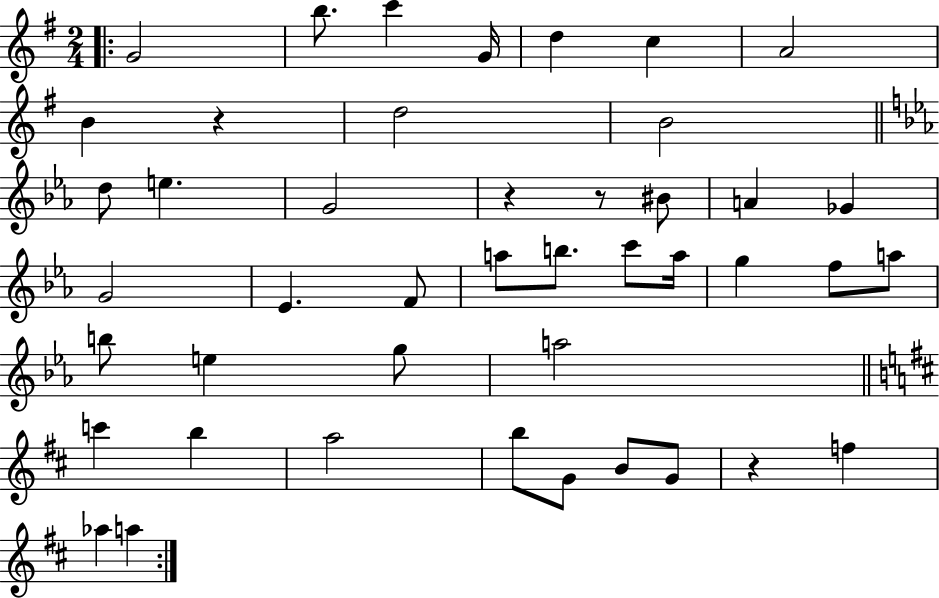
G4/h B5/e. C6/q G4/s D5/q C5/q A4/h B4/q R/q D5/h B4/h D5/e E5/q. G4/h R/q R/e B#4/e A4/q Gb4/q G4/h Eb4/q. F4/e A5/e B5/e. C6/e A5/s G5/q F5/e A5/e B5/e E5/q G5/e A5/h C6/q B5/q A5/h B5/e G4/e B4/e G4/e R/q F5/q Ab5/q A5/q